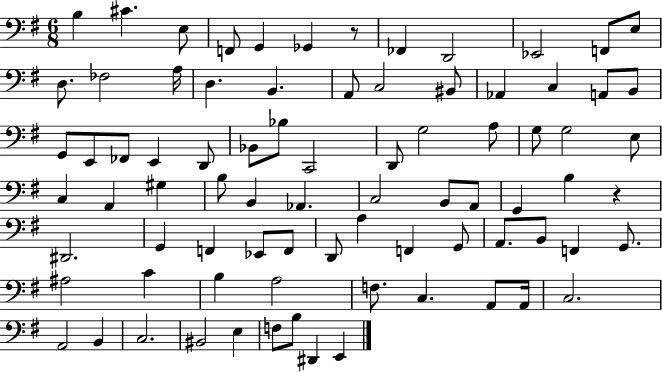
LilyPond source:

{
  \clef bass
  \numericTimeSignature
  \time 6/8
  \key g \major
  b4 cis'4. e8 | f,8 g,4 ges,4 r8 | fes,4 d,2 | ees,2 f,8 e8 | \break d8. fes2 a16 | d4. b,4. | a,8 c2 bis,8 | aes,4 c4 a,8 b,8 | \break g,8 e,8 fes,8 e,4 d,8 | bes,8 bes8 c,2 | d,8 g2 a8 | g8 g2 e8 | \break c4 a,4 gis4 | b8 b,4 aes,4. | c2 b,8 a,8 | g,4 b4 r4 | \break dis,2. | g,4 f,4 ees,8 f,8 | d,8 a4 f,4 g,8 | a,8. b,8 f,4 g,8. | \break ais2 c'4 | b4 a2 | f8. c4. a,8 a,16 | c2. | \break a,2 b,4 | c2. | bis,2 e4 | f8 b8 dis,4 e,4 | \break \bar "|."
}